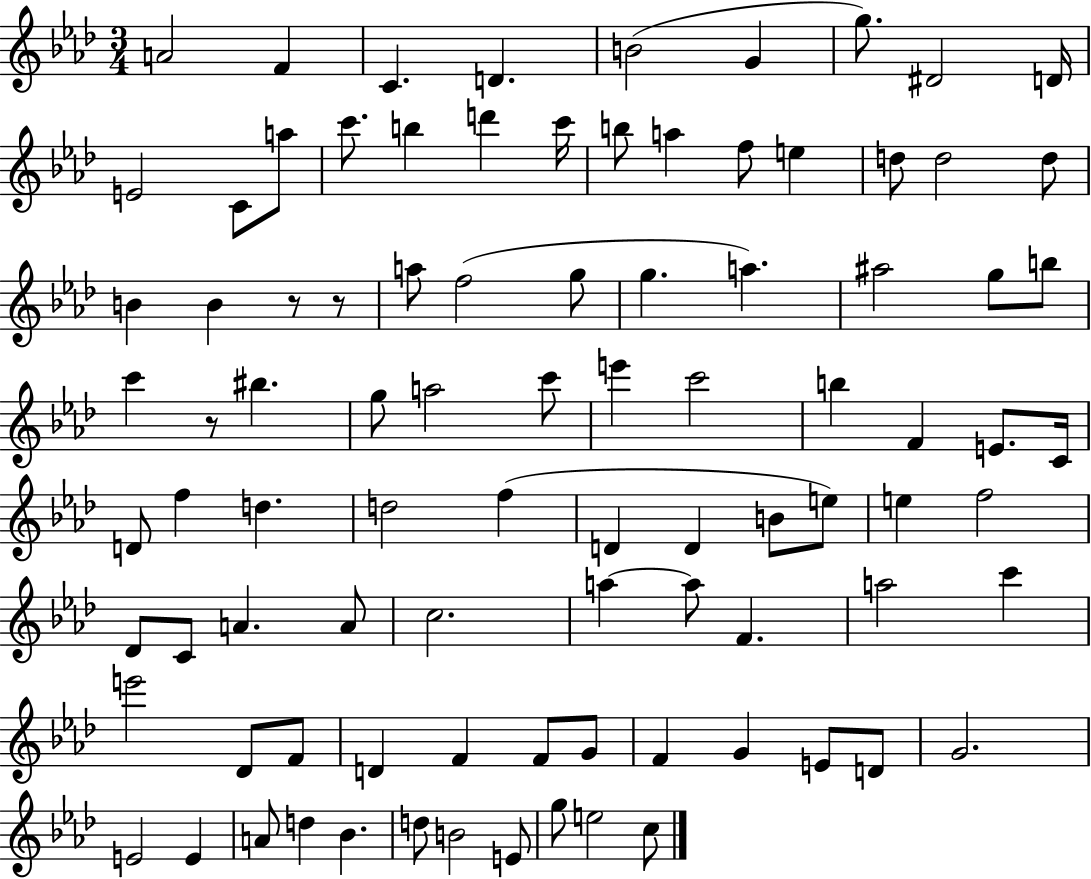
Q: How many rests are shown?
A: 3